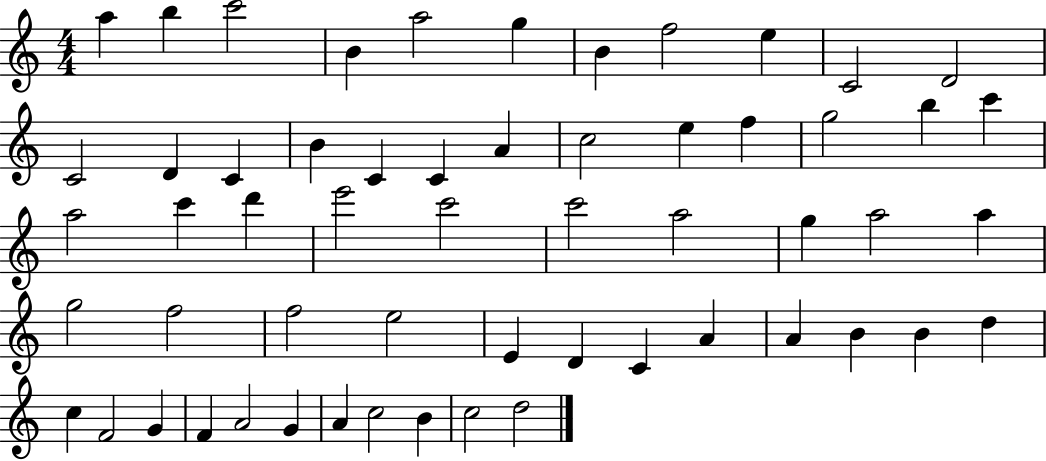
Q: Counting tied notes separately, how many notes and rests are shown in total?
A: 57